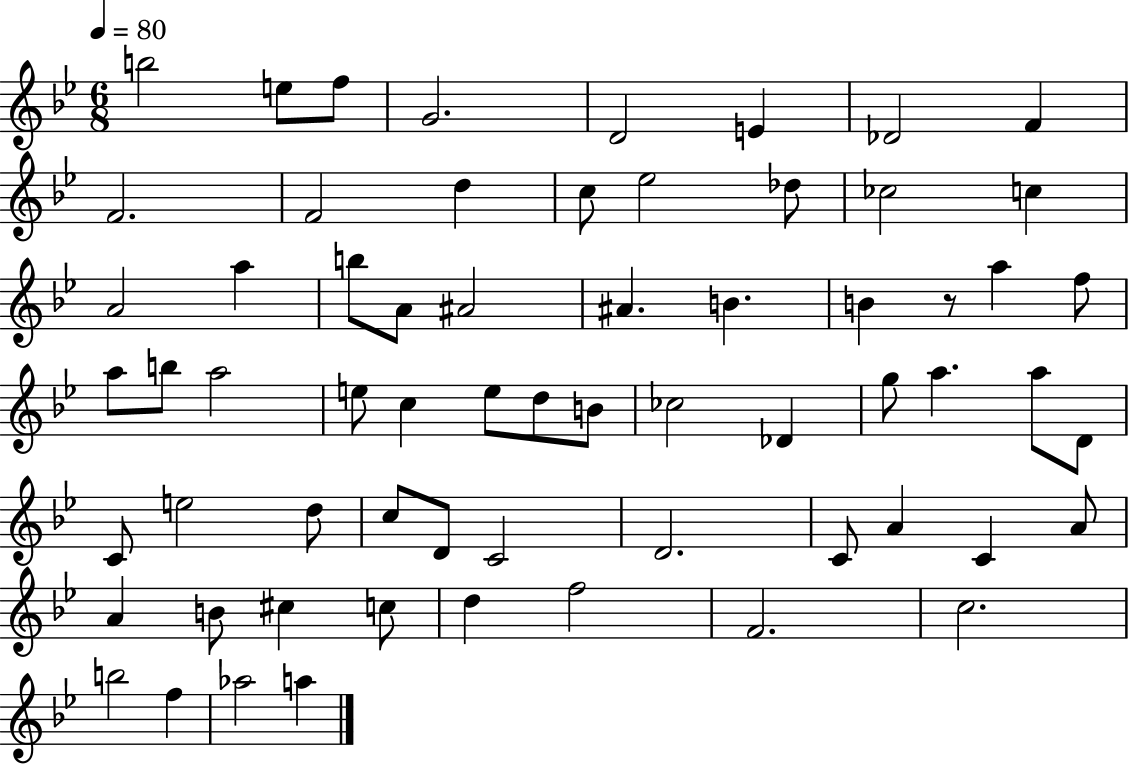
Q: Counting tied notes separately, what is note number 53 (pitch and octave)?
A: B4